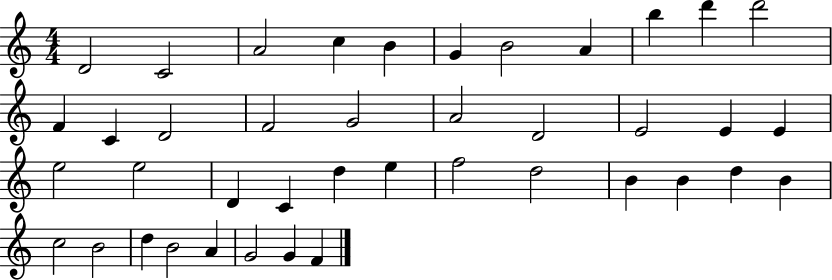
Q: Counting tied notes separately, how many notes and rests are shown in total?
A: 41